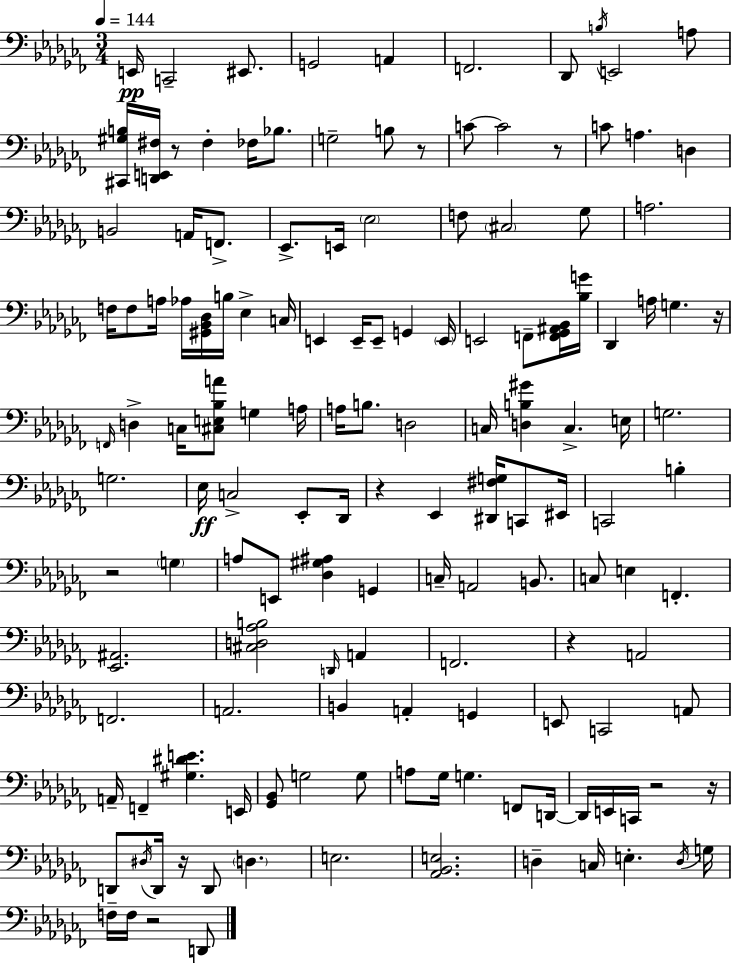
{
  \clef bass
  \numericTimeSignature
  \time 3/4
  \key aes \minor
  \tempo 4 = 144
  e,16\pp c,2-- eis,8. | g,2 a,4 | f,2. | des,8 \acciaccatura { b16 } e,2 a8 | \break <cis, gis b>16 <d, e, fis>16 r8 fis4-. fes16 bes8. | g2-- b8 r8 | c'8~ c'2 r8 | c'8 a4. d4 | \break b,2 a,16 f,8.-> | ees,8.-> e,16 \parenthesize ees2 | f8 \parenthesize cis2 ges8 | a2. | \break f16 f8 a16 aes16 <gis, bes, des>16 b16 ees4-> c16 | e,4 e,16-- e,8-- g,4 \parenthesize e,16 | e,2 f,8-- <f, ges, ais, bes,>16 <bes g'>16 | des,4 a16 g4. r16 | \break \grace { f,16 } d4-> c16 <cis e bes a'>8 g4 a16 | a16 b8. d2 | c16 <d b gis'>4 c4.-> e16 | g2. | \break g2. | ees16\ff c2-> ees,8-. des,16 | r4 ees,4 <dis, fis g>16 c,8 eis,16 | c,2 b4-. | \break r2 \parenthesize g4 | a8 e,8 <des gis ais>4 g,4 | c16-- a,2 b,8. | c8 e4 f,4.-. | \break <ees, ais,>2. | <cis d aes b>2 \grace { d,16 } a,4 | f,2. | r4 a,2 | \break f,2. | a,2. | b,4 a,4-. g,4 | e,8 c,2 a,8 | \break a,16-- f,4-- <gis dis' e'>4. e,16 | <ges, bes,>8 g2 g8 | a8 ges16 g4. f,8 d,16~ | d,16 e,16 c,16 r2 r16 | \break d,8 \acciaccatura { dis16 } d,16 r16 d,8 \parenthesize d4. | e2. | <aes, bes, e>2. | d4-- c16 e4.-. \acciaccatura { d16 } g16 | \break f16-- f16 r2 d,8 | \bar "|."
}